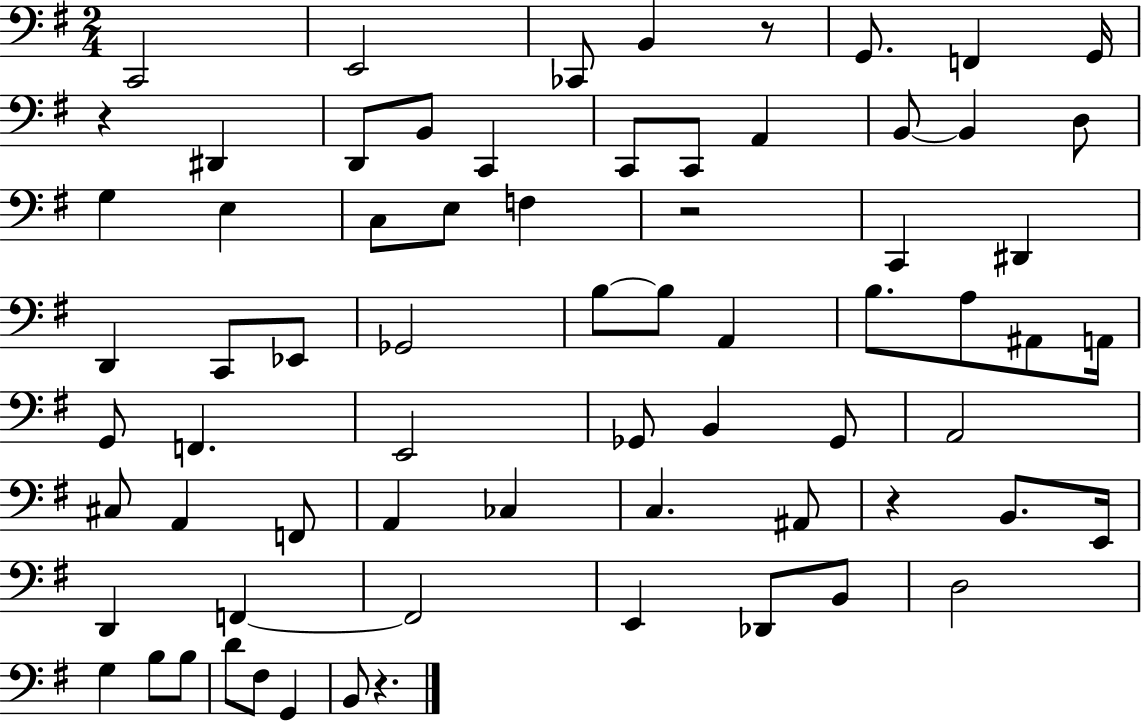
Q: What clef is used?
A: bass